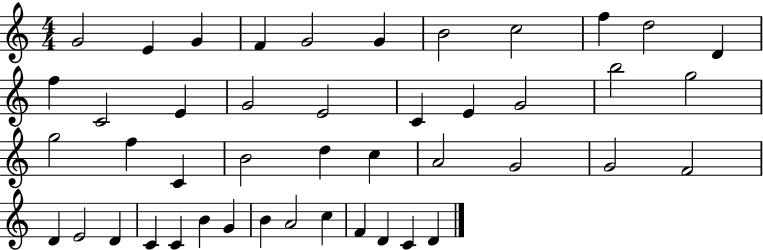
G4/h E4/q G4/q F4/q G4/h G4/q B4/h C5/h F5/q D5/h D4/q F5/q C4/h E4/q G4/h E4/h C4/q E4/q G4/h B5/h G5/h G5/h F5/q C4/q B4/h D5/q C5/q A4/h G4/h G4/h F4/h D4/q E4/h D4/q C4/q C4/q B4/q G4/q B4/q A4/h C5/q F4/q D4/q C4/q D4/q